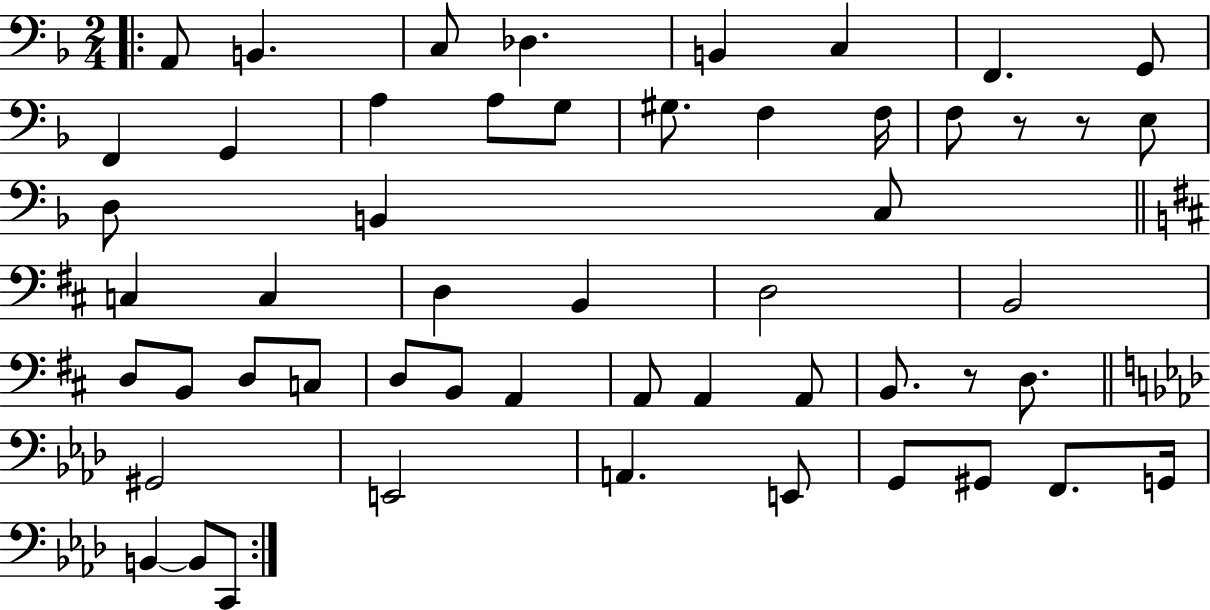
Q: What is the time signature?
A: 2/4